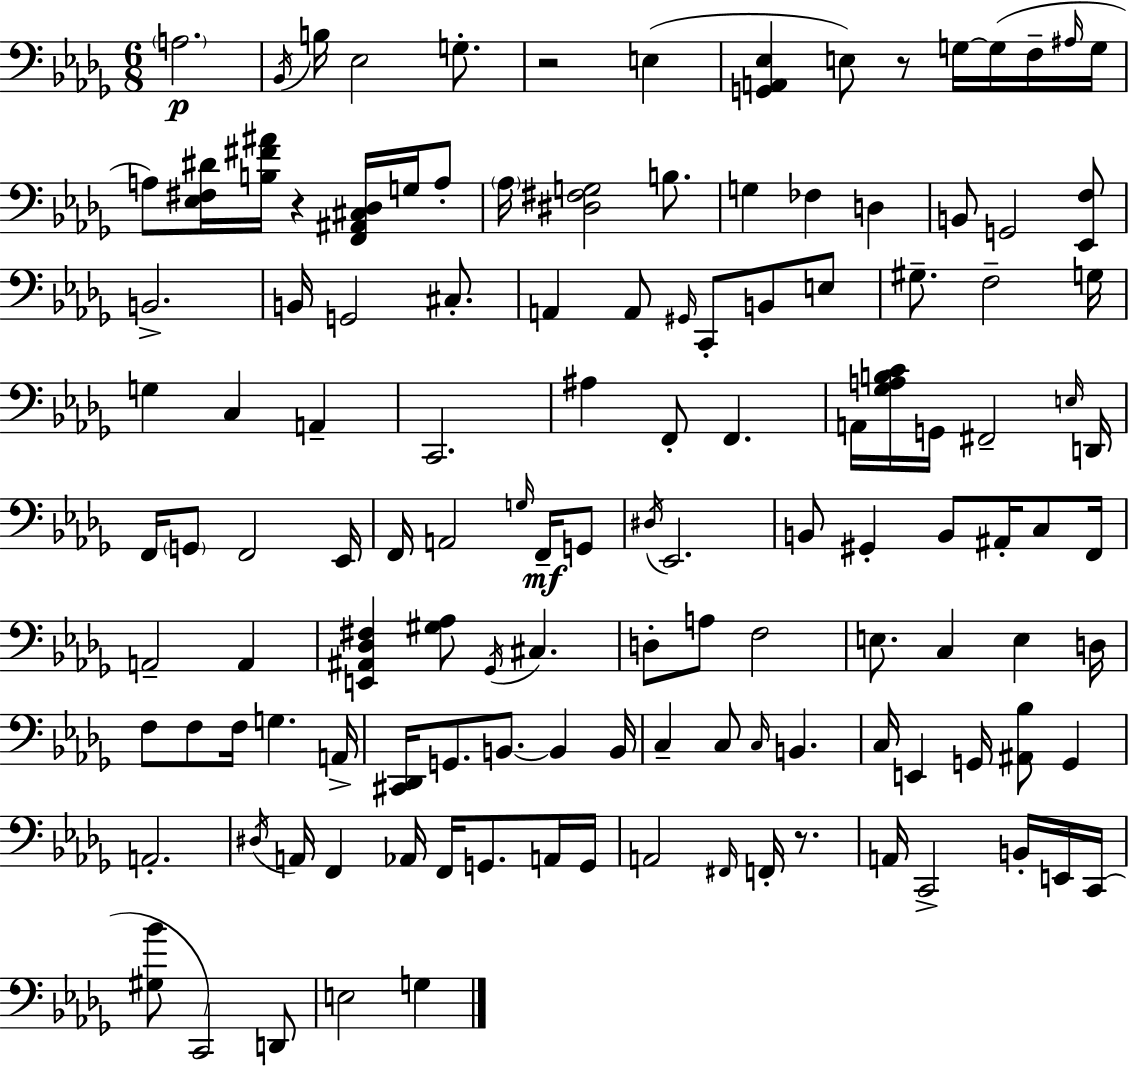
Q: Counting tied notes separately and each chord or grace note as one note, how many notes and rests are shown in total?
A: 129